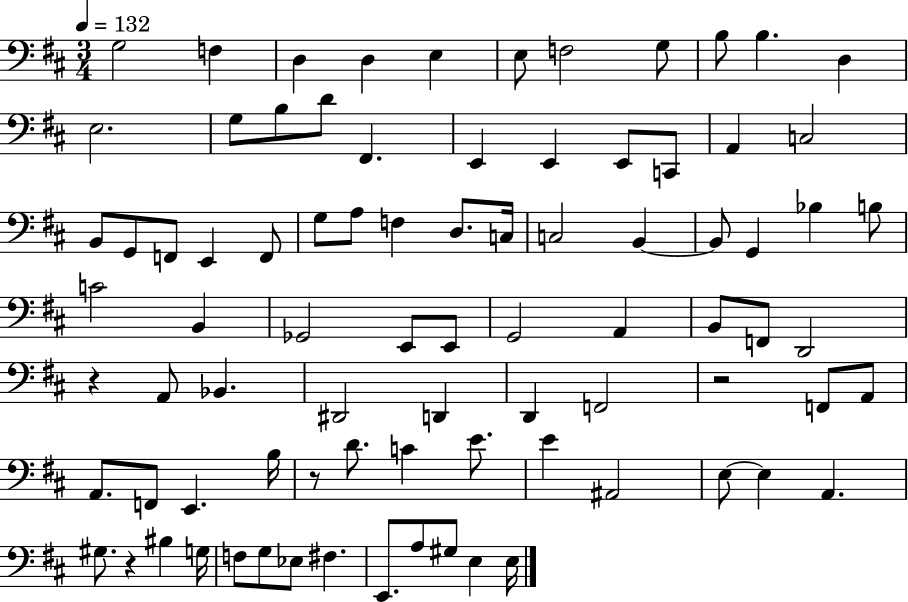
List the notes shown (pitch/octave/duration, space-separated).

G3/h F3/q D3/q D3/q E3/q E3/e F3/h G3/e B3/e B3/q. D3/q E3/h. G3/e B3/e D4/e F#2/q. E2/q E2/q E2/e C2/e A2/q C3/h B2/e G2/e F2/e E2/q F2/e G3/e A3/e F3/q D3/e. C3/s C3/h B2/q B2/e G2/q Bb3/q B3/e C4/h B2/q Gb2/h E2/e E2/e G2/h A2/q B2/e F2/e D2/h R/q A2/e Bb2/q. D#2/h D2/q D2/q F2/h R/h F2/e A2/e A2/e. F2/e E2/q. B3/s R/e D4/e. C4/q E4/e. E4/q A#2/h E3/e E3/q A2/q. G#3/e. R/q B#3/q G3/s F3/e G3/e Eb3/e F#3/q. E2/e. A3/e G#3/e E3/q E3/s